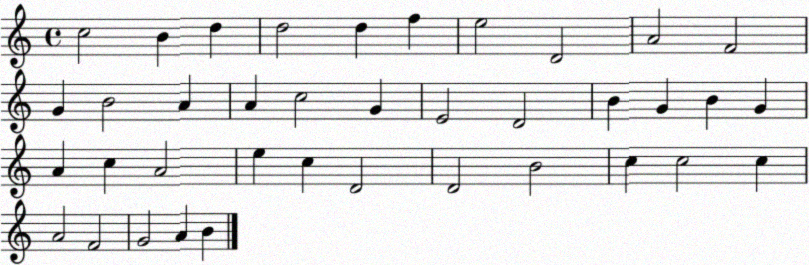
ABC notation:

X:1
T:
M:C
L:1/8
K:C
c4 B2 d2 | d4 d2 f2 | e4 D4 | A4 F4 |
G2 B4 A2 | A2 c4 G2 | E4 D4 | B2 G2 B2 G2 |
A2 c2 A4 | e2 c2 D4 | D4 B4 | c2 c4 c2 |
A4 F4 | G4 A2 B2 |]